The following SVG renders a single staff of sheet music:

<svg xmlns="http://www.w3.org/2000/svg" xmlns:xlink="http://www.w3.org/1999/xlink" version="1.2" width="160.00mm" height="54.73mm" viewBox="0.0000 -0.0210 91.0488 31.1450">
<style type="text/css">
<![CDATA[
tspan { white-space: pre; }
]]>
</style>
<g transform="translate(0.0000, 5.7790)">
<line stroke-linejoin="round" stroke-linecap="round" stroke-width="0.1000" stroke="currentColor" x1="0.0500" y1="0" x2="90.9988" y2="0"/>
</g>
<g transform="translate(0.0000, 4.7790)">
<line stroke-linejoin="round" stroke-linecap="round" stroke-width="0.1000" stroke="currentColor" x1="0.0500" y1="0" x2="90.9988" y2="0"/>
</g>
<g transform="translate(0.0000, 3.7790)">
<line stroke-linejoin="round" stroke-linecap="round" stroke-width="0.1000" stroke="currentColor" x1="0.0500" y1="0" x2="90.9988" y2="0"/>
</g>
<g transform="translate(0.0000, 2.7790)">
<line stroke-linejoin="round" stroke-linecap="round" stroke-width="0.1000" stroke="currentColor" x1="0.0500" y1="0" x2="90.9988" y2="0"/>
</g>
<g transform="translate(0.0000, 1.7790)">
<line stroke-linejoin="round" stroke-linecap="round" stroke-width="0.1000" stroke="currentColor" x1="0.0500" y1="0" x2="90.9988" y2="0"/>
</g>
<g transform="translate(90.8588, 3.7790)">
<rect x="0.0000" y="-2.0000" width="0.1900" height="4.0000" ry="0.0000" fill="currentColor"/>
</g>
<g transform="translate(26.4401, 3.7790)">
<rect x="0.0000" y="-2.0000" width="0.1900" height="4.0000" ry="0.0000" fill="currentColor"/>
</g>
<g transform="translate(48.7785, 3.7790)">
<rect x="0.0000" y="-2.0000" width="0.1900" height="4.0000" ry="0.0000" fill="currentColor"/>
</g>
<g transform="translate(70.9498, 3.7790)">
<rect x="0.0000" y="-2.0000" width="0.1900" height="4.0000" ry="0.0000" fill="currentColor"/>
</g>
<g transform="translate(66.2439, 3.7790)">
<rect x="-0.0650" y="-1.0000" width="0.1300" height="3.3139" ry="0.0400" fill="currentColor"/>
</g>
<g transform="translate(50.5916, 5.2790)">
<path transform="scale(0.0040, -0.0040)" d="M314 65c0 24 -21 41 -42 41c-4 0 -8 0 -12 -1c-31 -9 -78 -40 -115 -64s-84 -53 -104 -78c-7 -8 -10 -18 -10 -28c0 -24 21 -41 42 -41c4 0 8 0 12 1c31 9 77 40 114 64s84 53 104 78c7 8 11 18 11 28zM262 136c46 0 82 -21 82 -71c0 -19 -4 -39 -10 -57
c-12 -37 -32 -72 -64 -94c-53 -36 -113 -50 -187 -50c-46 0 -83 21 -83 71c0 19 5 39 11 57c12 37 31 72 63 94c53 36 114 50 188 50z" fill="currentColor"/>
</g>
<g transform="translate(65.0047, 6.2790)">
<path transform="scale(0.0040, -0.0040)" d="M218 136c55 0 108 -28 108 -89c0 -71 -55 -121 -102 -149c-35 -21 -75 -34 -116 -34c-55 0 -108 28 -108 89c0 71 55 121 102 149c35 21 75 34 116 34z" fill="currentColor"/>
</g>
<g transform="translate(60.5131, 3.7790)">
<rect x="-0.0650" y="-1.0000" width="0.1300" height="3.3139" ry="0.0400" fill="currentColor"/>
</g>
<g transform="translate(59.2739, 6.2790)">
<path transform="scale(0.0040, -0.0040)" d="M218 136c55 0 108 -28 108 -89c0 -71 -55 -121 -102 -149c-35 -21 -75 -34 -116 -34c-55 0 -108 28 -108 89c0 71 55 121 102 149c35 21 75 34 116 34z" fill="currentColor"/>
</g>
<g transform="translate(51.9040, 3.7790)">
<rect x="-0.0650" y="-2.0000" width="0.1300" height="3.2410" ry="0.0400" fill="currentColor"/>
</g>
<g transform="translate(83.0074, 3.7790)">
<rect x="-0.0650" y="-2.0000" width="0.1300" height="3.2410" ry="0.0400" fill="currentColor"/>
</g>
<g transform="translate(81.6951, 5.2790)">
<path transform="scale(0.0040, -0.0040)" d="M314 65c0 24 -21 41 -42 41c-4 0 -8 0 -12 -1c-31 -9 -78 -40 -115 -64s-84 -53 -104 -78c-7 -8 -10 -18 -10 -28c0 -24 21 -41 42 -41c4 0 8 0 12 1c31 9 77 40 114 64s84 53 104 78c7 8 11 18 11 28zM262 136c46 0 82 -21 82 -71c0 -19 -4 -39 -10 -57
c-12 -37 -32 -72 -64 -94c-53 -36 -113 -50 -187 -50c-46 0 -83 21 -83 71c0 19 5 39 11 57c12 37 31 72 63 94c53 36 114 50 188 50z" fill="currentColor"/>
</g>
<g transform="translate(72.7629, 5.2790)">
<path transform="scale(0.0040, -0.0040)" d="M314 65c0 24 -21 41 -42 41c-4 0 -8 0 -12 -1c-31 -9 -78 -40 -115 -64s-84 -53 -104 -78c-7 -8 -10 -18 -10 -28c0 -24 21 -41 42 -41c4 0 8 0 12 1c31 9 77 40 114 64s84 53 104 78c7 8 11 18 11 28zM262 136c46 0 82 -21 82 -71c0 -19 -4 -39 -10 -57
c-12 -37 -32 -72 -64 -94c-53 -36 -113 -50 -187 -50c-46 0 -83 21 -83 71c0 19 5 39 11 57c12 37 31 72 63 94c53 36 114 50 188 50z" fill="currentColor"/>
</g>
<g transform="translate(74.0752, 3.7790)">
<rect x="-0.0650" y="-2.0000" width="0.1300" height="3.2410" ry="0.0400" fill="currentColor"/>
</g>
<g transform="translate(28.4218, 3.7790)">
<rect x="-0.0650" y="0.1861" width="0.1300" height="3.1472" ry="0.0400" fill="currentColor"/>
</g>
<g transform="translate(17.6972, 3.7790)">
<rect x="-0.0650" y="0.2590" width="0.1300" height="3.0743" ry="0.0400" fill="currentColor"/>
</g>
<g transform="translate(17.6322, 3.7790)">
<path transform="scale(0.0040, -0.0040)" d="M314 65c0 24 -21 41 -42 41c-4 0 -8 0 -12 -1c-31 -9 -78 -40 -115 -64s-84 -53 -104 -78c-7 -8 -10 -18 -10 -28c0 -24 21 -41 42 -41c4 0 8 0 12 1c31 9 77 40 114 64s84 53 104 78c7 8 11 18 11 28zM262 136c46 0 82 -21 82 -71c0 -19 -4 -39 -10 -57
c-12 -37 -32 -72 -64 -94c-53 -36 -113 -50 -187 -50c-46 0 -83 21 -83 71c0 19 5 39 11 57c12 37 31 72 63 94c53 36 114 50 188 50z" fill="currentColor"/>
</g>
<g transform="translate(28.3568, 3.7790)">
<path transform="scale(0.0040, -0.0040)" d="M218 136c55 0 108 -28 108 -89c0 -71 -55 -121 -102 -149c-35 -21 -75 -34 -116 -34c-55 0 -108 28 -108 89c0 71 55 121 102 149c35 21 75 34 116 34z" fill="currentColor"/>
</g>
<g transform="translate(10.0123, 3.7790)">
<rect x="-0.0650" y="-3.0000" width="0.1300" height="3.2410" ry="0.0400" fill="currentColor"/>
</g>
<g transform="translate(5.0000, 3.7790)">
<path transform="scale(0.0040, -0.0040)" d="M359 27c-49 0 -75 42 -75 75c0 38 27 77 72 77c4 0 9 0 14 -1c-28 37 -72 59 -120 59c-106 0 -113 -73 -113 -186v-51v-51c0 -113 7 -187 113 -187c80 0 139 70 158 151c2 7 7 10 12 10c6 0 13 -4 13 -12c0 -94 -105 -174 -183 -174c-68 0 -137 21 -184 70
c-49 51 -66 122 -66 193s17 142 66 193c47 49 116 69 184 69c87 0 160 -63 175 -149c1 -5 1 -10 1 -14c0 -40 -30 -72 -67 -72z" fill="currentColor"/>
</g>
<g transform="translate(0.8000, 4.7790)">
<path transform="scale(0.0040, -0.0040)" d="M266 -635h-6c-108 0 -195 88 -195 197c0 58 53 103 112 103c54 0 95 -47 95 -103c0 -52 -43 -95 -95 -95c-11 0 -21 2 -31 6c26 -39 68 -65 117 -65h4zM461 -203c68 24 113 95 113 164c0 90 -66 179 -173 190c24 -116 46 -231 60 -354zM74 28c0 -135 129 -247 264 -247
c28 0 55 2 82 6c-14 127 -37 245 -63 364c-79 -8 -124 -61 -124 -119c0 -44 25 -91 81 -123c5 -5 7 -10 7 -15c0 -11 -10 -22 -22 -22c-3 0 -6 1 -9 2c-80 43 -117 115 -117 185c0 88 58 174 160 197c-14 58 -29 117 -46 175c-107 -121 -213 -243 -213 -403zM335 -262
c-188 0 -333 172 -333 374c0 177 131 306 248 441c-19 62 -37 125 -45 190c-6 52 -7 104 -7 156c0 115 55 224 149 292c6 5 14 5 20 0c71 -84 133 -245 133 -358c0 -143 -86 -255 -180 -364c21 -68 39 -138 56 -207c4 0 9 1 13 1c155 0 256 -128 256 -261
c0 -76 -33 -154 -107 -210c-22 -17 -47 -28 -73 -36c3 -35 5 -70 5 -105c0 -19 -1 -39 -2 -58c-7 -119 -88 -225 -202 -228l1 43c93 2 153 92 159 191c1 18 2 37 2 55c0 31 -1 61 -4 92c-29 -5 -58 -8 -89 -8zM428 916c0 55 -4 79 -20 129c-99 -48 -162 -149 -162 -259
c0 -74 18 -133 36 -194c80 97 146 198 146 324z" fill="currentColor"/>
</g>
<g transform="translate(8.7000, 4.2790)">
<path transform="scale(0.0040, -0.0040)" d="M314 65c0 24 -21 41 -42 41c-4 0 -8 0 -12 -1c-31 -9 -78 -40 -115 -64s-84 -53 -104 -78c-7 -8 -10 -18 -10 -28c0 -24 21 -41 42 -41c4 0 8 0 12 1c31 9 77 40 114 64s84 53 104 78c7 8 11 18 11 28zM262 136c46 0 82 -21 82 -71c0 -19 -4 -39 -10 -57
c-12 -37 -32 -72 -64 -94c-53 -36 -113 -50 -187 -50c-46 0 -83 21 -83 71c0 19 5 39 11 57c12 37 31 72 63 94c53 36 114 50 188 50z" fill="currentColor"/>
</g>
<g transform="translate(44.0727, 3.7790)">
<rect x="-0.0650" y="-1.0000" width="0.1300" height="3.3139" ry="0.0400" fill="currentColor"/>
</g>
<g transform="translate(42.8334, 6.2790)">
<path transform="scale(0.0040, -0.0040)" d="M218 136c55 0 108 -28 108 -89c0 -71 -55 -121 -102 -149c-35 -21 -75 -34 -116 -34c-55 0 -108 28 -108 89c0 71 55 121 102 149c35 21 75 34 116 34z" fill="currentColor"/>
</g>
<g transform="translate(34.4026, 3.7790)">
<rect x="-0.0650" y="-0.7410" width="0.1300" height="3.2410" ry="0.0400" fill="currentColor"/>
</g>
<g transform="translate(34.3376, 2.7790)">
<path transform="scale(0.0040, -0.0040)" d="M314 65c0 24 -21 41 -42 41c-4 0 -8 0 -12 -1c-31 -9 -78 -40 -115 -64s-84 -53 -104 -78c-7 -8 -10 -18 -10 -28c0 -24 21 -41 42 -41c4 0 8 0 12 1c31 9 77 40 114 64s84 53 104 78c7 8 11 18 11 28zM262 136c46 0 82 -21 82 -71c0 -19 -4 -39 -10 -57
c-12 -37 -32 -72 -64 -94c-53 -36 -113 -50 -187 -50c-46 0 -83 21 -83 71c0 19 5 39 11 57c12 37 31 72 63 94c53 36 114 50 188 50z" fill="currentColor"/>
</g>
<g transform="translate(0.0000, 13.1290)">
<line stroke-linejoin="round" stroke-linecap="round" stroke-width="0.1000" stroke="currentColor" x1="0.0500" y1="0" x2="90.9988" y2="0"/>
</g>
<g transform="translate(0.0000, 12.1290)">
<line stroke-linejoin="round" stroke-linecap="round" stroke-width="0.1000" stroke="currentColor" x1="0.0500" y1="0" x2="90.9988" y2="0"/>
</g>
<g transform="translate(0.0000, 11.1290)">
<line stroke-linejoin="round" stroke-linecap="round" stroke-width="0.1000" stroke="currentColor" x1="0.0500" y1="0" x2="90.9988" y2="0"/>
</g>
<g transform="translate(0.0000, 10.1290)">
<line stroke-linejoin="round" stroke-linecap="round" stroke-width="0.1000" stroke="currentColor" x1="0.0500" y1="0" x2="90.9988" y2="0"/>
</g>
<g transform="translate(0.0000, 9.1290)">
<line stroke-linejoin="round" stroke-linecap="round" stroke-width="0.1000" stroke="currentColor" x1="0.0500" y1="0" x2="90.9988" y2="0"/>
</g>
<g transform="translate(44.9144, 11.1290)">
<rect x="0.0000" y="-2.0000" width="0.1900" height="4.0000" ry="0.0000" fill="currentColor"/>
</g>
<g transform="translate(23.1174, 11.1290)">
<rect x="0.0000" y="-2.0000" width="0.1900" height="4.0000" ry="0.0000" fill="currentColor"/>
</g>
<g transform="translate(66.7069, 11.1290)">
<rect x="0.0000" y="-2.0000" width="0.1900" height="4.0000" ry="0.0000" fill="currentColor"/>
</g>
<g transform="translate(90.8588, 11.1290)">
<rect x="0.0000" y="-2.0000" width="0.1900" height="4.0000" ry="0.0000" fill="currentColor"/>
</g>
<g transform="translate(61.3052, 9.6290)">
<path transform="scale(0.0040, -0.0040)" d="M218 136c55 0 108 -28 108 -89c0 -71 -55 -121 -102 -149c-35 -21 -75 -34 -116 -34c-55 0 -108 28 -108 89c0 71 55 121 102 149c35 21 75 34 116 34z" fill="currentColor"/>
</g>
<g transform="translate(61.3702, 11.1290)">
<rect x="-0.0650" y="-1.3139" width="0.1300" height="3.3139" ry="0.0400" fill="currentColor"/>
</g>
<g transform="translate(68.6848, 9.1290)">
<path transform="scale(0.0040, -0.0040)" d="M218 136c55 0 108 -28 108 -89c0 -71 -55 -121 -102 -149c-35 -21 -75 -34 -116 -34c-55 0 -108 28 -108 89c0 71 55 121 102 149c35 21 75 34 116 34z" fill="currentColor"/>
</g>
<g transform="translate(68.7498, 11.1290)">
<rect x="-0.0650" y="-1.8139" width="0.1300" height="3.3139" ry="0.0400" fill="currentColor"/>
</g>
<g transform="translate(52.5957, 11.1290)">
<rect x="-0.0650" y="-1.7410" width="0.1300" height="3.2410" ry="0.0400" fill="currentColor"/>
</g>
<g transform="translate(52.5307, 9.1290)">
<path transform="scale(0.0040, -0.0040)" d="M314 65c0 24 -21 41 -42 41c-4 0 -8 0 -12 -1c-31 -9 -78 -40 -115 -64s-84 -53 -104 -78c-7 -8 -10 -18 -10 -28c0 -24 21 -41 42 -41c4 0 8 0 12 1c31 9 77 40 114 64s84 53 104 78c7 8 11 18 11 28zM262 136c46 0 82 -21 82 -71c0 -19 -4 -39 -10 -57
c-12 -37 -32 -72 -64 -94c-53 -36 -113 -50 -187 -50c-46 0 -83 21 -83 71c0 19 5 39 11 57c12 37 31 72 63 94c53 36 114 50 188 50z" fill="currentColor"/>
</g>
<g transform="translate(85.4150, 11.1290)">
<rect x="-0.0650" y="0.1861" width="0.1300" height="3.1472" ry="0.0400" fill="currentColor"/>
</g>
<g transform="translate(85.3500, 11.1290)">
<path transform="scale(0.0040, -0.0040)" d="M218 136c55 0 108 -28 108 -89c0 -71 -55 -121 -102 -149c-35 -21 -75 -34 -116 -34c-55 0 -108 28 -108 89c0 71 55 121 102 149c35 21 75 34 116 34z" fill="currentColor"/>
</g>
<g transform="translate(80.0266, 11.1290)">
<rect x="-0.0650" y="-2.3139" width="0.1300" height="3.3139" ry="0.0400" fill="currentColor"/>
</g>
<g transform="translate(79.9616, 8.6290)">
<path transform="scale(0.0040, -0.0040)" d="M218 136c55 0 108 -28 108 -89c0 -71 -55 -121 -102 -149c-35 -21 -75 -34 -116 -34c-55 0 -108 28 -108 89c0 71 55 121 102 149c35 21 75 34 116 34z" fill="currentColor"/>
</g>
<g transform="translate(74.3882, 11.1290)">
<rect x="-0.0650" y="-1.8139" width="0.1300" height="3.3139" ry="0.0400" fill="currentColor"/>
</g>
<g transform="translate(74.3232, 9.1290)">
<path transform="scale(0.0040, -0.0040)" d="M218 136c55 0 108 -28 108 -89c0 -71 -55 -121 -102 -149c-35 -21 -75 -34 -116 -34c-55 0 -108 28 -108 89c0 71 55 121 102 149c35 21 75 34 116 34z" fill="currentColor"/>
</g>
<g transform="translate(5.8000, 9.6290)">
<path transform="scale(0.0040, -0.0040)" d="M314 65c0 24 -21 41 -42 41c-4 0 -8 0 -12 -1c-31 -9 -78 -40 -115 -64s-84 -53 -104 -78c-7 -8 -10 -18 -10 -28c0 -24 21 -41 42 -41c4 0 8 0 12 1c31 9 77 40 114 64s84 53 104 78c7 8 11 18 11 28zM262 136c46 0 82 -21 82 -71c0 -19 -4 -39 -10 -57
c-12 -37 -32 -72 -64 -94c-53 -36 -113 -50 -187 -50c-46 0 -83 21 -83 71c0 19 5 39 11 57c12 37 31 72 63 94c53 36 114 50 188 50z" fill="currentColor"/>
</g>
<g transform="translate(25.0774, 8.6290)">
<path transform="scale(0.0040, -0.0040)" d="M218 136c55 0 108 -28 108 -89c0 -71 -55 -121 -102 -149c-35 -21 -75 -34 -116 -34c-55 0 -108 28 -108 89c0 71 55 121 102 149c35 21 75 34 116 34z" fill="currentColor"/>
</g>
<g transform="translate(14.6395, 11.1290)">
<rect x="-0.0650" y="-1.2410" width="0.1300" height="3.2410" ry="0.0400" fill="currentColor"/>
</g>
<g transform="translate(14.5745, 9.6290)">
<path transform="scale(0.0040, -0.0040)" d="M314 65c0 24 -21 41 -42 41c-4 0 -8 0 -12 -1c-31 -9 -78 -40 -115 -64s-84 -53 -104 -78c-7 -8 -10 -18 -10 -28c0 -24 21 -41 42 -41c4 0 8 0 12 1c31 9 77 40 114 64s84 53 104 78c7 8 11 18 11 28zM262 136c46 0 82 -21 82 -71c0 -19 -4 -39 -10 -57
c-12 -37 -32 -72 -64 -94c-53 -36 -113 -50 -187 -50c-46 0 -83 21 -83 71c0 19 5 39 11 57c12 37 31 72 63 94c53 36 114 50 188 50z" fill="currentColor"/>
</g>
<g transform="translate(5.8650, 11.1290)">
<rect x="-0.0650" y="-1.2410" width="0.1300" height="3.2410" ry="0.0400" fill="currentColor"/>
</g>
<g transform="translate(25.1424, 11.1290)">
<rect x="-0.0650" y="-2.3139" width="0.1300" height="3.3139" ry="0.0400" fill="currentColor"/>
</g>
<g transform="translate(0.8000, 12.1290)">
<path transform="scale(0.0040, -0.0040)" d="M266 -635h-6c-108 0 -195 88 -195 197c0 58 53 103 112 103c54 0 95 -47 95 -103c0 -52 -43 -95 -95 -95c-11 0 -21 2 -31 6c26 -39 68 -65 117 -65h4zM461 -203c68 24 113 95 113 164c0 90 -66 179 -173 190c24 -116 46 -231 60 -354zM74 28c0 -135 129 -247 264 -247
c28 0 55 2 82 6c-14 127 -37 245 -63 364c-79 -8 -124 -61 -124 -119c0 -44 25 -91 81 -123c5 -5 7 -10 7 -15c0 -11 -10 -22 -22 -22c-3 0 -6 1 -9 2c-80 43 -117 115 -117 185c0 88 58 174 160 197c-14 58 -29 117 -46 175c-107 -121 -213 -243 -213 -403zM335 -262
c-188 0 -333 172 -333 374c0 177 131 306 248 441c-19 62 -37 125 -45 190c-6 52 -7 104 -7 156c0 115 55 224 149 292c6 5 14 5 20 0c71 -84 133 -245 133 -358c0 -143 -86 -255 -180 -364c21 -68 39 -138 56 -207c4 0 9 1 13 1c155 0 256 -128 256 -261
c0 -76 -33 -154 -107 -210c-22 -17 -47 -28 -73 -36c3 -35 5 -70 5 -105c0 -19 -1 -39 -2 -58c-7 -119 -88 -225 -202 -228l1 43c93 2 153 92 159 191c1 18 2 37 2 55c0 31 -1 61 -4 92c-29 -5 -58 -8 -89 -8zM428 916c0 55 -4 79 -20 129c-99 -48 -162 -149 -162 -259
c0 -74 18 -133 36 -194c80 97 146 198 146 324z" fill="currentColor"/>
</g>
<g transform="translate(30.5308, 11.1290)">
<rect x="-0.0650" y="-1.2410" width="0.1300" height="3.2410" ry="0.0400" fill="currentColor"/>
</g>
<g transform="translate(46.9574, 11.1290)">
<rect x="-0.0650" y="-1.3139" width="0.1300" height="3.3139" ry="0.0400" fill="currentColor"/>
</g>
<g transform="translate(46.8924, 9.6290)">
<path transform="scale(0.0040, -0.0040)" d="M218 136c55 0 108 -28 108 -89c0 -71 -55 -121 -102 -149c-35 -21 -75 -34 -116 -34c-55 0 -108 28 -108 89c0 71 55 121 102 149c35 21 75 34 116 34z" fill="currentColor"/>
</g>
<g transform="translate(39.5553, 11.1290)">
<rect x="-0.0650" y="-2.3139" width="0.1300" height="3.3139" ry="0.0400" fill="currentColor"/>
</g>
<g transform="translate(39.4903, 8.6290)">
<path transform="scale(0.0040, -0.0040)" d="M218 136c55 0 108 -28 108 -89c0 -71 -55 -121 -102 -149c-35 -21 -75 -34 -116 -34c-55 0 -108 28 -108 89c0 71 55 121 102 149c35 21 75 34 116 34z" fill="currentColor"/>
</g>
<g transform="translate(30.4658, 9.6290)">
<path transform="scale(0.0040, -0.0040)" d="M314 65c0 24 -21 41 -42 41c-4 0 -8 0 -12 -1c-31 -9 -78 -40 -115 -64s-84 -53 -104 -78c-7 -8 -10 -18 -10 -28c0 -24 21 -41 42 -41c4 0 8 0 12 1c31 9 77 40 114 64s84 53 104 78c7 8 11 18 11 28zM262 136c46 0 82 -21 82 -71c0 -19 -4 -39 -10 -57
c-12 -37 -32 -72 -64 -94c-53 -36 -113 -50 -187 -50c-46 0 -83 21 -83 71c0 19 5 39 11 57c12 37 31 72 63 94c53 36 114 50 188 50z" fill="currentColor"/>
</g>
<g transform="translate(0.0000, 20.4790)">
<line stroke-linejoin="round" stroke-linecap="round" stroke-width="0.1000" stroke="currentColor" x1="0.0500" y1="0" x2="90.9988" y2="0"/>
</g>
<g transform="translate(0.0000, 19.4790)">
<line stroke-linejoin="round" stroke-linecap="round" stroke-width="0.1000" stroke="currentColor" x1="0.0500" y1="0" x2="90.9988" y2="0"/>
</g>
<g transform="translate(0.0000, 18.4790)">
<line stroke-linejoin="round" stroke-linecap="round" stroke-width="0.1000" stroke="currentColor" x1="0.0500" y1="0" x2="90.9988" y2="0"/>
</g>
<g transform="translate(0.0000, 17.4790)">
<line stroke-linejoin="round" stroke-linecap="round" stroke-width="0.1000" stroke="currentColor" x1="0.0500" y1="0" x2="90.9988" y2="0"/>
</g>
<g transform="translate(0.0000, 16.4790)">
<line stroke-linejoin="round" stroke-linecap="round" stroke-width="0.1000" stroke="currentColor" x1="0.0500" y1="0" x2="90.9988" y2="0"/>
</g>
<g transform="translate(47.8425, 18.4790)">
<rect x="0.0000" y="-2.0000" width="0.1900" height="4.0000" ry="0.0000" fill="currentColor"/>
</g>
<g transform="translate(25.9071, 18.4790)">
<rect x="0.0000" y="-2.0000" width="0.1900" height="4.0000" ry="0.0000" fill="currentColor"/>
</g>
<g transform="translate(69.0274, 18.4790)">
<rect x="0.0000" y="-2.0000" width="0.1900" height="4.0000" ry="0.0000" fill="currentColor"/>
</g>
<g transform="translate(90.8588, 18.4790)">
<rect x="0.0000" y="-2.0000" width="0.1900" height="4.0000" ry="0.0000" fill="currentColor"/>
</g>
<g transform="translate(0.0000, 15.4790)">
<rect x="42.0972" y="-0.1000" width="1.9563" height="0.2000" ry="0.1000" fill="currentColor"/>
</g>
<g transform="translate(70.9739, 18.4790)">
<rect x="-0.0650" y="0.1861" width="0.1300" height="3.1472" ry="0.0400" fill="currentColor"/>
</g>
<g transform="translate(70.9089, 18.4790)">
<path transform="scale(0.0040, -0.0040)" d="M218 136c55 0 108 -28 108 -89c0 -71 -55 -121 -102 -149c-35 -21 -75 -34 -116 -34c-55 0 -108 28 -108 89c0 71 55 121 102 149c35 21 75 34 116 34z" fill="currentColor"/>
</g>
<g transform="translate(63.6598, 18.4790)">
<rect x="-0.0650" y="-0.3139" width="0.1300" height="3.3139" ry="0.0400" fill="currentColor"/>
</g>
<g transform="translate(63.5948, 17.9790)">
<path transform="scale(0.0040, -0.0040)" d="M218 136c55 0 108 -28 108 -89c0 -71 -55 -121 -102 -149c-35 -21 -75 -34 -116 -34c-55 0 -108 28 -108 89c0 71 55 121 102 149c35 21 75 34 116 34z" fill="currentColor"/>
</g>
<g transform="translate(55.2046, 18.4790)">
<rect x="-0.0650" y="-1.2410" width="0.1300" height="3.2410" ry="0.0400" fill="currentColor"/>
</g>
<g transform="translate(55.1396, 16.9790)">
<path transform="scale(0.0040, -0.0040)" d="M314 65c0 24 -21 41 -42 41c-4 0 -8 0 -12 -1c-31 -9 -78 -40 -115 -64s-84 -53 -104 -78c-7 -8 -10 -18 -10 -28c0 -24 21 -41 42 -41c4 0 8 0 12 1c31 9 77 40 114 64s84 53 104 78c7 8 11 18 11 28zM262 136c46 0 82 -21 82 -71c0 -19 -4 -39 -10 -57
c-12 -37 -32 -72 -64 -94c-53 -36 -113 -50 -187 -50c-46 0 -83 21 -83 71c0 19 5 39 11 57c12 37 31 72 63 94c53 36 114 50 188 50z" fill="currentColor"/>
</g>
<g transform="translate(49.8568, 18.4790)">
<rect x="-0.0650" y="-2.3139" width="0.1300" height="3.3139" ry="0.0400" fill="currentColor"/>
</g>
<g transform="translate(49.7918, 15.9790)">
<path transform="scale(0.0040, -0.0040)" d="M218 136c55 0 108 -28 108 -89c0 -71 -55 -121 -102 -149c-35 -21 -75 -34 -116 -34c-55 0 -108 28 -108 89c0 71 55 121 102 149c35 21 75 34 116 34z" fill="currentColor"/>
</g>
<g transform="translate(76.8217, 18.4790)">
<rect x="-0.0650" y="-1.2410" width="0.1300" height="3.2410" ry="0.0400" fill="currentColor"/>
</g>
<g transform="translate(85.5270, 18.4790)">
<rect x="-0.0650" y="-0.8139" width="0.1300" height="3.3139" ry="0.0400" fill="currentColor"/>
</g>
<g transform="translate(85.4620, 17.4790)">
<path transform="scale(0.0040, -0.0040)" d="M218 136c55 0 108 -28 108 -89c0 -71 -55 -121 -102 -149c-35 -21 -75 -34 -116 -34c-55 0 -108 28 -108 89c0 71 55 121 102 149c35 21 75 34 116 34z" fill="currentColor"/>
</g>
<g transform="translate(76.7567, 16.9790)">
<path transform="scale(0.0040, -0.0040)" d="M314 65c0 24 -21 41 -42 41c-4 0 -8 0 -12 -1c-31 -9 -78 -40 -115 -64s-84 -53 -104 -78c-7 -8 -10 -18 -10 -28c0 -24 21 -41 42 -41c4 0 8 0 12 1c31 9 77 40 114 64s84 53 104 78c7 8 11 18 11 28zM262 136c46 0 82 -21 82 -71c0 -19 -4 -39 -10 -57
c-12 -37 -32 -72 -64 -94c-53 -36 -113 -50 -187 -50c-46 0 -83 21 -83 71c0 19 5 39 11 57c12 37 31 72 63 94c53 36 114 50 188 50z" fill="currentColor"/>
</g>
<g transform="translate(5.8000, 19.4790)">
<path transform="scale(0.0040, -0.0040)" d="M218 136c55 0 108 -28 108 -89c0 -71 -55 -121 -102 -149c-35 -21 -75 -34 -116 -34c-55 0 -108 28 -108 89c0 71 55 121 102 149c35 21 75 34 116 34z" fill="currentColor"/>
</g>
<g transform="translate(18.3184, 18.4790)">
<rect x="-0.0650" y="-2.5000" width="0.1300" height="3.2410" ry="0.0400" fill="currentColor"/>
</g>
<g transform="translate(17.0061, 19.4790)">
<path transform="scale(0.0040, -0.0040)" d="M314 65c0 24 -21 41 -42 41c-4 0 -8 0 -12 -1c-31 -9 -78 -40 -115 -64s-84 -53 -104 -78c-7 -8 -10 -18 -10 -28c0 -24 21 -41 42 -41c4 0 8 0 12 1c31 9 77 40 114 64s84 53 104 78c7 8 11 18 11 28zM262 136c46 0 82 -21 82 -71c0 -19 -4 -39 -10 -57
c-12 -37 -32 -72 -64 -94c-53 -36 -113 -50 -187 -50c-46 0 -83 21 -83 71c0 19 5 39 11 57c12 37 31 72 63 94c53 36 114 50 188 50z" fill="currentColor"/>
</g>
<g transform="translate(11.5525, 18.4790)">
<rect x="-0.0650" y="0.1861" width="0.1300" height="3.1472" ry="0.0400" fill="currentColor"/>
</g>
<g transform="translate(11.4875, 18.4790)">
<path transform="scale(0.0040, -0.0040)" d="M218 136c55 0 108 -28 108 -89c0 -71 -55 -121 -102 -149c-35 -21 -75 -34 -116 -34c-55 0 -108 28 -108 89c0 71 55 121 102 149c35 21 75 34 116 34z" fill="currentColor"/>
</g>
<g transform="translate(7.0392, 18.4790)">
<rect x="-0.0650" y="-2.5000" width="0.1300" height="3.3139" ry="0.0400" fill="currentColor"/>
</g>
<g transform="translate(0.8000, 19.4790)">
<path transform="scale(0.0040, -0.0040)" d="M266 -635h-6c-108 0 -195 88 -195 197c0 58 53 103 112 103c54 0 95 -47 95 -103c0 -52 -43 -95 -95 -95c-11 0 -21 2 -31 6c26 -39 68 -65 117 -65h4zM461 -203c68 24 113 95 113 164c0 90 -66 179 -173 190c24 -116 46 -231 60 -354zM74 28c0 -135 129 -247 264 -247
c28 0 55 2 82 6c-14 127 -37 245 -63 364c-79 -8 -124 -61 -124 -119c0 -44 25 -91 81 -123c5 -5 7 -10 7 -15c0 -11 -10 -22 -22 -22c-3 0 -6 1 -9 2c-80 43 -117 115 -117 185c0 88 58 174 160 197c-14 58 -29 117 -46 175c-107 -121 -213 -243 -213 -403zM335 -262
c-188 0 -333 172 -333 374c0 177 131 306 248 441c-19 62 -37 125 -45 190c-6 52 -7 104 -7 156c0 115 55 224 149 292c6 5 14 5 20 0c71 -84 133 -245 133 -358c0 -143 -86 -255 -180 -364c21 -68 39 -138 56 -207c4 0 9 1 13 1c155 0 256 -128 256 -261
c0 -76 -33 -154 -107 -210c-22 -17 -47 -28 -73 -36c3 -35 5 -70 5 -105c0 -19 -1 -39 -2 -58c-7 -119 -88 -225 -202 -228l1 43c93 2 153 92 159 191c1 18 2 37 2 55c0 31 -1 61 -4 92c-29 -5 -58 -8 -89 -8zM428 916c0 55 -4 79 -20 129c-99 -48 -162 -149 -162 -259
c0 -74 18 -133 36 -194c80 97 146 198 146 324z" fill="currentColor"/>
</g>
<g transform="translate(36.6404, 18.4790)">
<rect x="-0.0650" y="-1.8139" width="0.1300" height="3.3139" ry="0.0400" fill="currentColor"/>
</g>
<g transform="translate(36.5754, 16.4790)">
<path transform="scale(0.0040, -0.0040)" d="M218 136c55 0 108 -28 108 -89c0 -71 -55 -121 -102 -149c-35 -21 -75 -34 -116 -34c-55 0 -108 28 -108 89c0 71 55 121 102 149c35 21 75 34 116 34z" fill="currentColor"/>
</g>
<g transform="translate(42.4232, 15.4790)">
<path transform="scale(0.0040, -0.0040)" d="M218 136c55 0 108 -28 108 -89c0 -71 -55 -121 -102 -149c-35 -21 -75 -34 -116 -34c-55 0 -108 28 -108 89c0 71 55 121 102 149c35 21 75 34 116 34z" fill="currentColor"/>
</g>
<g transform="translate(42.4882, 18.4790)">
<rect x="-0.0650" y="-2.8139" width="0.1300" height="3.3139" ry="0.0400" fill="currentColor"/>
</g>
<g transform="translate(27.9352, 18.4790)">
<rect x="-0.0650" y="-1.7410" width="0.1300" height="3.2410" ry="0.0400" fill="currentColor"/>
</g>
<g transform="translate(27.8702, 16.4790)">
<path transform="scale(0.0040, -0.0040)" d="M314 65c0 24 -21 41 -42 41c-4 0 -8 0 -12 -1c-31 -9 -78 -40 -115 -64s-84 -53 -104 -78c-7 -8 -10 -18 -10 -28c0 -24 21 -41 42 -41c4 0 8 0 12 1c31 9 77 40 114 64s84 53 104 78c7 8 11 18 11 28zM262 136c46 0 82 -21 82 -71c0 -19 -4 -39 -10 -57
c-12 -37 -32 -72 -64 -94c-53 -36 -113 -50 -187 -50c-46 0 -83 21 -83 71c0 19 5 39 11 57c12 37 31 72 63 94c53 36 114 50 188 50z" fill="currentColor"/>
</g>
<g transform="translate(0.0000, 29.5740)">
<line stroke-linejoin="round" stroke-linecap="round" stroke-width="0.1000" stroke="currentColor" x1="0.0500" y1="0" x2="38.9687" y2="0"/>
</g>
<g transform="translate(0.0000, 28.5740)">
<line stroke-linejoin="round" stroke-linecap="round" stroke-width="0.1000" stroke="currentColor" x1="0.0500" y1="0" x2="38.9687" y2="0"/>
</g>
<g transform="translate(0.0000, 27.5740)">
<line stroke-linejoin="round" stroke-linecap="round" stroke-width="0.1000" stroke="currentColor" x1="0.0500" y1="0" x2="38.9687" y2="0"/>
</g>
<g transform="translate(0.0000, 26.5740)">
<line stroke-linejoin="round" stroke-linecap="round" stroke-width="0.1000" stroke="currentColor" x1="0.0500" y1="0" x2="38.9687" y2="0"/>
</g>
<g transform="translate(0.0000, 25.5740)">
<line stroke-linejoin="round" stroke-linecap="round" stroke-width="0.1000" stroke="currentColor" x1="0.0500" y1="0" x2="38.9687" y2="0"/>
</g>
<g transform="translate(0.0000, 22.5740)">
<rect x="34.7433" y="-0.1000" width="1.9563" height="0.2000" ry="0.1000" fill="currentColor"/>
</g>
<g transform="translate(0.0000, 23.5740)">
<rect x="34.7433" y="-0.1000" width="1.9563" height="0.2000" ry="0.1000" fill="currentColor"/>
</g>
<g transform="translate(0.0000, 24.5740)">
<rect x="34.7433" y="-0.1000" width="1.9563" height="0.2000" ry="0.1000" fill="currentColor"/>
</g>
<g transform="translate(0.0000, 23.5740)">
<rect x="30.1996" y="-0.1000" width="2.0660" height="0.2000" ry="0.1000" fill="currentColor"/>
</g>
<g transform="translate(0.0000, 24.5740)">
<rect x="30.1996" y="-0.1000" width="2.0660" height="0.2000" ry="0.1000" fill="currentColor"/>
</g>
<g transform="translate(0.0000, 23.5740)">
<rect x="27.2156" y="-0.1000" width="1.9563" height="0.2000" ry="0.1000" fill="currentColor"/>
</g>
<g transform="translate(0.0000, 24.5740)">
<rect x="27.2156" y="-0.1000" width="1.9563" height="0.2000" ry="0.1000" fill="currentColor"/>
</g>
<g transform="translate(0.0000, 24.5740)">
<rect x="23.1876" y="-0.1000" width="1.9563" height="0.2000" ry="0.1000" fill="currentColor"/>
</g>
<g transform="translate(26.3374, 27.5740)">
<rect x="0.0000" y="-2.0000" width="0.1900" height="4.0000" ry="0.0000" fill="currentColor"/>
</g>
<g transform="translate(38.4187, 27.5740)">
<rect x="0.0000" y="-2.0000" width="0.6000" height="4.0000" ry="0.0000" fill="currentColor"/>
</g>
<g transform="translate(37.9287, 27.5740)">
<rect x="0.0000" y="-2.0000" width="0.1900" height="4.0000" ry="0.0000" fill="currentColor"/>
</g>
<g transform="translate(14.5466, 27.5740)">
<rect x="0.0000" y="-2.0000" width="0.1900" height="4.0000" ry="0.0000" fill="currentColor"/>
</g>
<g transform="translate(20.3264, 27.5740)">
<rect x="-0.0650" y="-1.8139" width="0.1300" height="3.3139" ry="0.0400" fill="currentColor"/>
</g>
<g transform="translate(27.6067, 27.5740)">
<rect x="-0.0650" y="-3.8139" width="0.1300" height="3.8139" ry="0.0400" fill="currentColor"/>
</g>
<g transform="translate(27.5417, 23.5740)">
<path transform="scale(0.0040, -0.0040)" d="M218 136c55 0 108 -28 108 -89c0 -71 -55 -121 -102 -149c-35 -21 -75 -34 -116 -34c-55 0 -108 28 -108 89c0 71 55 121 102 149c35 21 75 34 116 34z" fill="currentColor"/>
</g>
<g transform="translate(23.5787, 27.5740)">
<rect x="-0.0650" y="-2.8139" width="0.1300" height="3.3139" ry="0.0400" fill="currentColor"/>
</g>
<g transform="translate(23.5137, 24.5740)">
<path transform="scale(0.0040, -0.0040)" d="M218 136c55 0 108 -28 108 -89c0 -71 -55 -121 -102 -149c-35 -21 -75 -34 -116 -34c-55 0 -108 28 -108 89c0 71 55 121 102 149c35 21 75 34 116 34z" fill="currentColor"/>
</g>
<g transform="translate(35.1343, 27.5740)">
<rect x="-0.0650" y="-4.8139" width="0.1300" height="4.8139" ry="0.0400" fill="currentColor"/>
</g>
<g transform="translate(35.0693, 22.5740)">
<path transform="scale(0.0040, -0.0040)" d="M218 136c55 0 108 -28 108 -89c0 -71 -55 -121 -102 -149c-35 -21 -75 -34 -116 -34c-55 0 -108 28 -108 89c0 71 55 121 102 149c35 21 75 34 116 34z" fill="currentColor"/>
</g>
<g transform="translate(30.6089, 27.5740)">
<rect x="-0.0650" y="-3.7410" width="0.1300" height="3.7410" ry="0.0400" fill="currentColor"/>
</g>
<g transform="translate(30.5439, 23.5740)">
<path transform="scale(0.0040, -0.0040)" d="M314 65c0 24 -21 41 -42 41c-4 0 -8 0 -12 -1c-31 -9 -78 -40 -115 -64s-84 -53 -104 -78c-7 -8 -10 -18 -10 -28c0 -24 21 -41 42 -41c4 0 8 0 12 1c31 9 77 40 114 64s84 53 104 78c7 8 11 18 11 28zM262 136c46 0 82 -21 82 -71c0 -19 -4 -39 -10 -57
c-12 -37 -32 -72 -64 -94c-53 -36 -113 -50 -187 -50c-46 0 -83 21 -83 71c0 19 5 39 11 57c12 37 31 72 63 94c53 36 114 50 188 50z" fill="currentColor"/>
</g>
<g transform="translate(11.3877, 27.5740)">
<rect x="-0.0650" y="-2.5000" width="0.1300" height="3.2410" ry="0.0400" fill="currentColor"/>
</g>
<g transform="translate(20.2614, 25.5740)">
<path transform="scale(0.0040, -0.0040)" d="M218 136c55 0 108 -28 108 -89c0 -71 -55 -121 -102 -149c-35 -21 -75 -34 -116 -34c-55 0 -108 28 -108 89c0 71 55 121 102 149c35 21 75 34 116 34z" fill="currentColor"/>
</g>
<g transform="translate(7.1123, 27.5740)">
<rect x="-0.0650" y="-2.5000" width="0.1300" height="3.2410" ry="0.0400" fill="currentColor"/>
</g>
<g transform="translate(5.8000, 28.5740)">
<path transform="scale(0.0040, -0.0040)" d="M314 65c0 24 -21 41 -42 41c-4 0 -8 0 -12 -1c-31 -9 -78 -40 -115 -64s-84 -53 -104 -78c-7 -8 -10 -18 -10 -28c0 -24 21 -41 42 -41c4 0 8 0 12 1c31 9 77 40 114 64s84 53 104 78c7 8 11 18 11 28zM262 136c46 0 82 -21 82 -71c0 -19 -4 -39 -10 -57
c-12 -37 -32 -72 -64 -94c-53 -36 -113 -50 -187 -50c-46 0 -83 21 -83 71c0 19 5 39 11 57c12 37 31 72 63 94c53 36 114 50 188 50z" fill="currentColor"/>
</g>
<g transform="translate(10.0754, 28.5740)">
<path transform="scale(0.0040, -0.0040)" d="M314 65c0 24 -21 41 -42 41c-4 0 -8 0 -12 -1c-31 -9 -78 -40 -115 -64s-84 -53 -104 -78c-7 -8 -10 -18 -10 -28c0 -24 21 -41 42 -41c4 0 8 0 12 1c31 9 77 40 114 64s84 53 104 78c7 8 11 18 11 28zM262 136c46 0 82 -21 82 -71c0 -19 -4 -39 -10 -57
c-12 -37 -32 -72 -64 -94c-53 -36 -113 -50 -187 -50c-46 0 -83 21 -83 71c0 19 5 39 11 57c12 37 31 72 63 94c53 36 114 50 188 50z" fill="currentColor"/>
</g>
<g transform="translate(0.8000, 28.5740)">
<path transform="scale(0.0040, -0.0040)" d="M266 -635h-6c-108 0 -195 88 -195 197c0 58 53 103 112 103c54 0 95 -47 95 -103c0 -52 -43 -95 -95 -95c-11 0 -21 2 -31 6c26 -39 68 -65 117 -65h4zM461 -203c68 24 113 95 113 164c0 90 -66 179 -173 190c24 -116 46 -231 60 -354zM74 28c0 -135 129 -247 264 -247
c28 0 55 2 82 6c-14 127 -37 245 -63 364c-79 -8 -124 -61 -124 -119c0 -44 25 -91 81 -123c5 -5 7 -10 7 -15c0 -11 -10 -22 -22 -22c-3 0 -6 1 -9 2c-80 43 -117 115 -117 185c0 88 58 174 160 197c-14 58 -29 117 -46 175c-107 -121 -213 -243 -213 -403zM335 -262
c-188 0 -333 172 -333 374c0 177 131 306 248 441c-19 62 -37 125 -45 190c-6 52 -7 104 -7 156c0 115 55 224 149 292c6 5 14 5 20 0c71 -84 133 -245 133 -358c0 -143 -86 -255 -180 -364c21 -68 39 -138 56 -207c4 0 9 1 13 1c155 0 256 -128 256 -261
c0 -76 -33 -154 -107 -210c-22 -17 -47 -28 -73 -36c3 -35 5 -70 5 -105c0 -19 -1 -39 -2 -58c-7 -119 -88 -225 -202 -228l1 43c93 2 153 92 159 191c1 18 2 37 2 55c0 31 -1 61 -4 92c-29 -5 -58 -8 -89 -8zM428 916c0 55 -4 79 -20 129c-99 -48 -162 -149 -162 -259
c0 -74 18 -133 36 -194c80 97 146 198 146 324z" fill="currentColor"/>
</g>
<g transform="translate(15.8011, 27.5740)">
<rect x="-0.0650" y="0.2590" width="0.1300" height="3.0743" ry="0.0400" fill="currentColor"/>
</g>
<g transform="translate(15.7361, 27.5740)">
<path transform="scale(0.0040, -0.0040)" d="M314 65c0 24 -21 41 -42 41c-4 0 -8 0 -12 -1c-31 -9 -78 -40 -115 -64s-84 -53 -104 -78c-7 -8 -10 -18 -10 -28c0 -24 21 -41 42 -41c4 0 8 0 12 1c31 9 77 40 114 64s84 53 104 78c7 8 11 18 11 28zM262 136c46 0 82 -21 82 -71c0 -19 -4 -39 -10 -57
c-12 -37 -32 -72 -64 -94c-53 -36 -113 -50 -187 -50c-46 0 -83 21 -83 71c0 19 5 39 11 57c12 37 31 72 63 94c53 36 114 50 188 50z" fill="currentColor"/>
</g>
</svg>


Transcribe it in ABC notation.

X:1
T:
M:C
L:1/8
K:C
A4 B4 | B2 d4 D2 | F4 D2 D2 | F4 F4 |
e4 e4 | g2 e4 g2 | e2 f4 e2 | f2 f2 g2 B2 |
G2 B2 G4 | f4 f2 a2 | g2 e4 c2 | B2 e4 d2 |
G4 G4 | B4 f2 a2 | c'2 c'4 e'2 |]